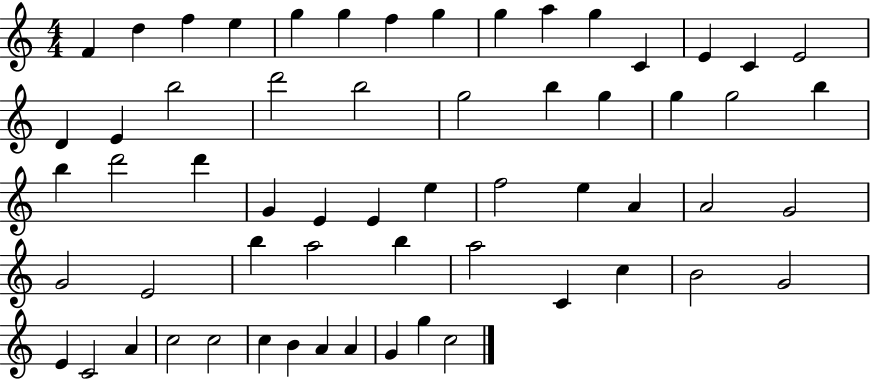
X:1
T:
M:4/4
L:1/8
K:C
F2 d2 f2 e2 | g2 g2 f2 g2 | g2 a2 g2 C2 | E2 C2 E4 |
D2 E2 b4 | d'4 b4 | g4 b2 g2 | g2 g4 b2 |
b2 d'4 d'2 | G2 E2 E2 e2 | f4 e2 A2 | A4 G4 |
G4 E4 | b2 a4 b2 | a4 C2 c2 | B4 G4 |
E2 C4 A2 | c4 c4 | c2 B2 A2 A2 | G2 g2 c4 |]